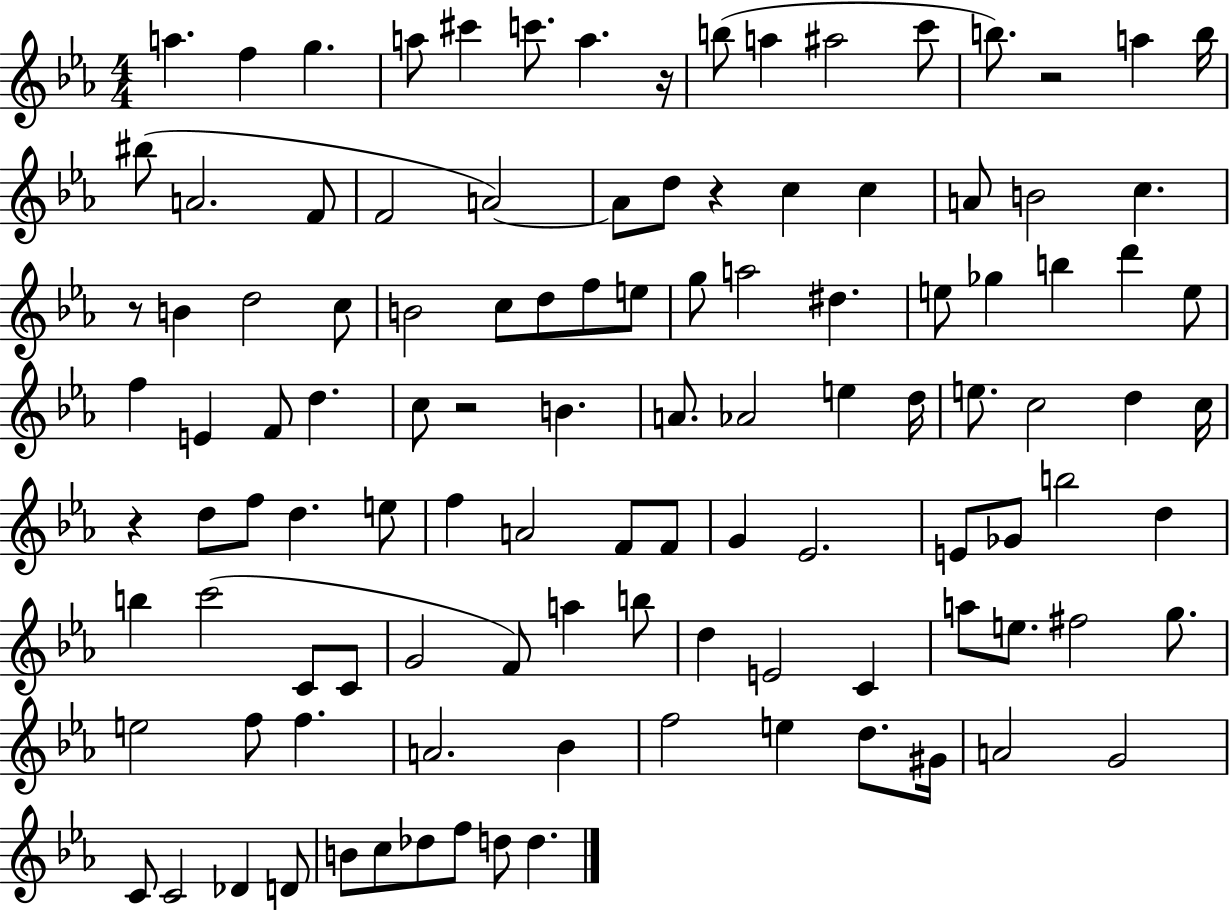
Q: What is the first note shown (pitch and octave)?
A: A5